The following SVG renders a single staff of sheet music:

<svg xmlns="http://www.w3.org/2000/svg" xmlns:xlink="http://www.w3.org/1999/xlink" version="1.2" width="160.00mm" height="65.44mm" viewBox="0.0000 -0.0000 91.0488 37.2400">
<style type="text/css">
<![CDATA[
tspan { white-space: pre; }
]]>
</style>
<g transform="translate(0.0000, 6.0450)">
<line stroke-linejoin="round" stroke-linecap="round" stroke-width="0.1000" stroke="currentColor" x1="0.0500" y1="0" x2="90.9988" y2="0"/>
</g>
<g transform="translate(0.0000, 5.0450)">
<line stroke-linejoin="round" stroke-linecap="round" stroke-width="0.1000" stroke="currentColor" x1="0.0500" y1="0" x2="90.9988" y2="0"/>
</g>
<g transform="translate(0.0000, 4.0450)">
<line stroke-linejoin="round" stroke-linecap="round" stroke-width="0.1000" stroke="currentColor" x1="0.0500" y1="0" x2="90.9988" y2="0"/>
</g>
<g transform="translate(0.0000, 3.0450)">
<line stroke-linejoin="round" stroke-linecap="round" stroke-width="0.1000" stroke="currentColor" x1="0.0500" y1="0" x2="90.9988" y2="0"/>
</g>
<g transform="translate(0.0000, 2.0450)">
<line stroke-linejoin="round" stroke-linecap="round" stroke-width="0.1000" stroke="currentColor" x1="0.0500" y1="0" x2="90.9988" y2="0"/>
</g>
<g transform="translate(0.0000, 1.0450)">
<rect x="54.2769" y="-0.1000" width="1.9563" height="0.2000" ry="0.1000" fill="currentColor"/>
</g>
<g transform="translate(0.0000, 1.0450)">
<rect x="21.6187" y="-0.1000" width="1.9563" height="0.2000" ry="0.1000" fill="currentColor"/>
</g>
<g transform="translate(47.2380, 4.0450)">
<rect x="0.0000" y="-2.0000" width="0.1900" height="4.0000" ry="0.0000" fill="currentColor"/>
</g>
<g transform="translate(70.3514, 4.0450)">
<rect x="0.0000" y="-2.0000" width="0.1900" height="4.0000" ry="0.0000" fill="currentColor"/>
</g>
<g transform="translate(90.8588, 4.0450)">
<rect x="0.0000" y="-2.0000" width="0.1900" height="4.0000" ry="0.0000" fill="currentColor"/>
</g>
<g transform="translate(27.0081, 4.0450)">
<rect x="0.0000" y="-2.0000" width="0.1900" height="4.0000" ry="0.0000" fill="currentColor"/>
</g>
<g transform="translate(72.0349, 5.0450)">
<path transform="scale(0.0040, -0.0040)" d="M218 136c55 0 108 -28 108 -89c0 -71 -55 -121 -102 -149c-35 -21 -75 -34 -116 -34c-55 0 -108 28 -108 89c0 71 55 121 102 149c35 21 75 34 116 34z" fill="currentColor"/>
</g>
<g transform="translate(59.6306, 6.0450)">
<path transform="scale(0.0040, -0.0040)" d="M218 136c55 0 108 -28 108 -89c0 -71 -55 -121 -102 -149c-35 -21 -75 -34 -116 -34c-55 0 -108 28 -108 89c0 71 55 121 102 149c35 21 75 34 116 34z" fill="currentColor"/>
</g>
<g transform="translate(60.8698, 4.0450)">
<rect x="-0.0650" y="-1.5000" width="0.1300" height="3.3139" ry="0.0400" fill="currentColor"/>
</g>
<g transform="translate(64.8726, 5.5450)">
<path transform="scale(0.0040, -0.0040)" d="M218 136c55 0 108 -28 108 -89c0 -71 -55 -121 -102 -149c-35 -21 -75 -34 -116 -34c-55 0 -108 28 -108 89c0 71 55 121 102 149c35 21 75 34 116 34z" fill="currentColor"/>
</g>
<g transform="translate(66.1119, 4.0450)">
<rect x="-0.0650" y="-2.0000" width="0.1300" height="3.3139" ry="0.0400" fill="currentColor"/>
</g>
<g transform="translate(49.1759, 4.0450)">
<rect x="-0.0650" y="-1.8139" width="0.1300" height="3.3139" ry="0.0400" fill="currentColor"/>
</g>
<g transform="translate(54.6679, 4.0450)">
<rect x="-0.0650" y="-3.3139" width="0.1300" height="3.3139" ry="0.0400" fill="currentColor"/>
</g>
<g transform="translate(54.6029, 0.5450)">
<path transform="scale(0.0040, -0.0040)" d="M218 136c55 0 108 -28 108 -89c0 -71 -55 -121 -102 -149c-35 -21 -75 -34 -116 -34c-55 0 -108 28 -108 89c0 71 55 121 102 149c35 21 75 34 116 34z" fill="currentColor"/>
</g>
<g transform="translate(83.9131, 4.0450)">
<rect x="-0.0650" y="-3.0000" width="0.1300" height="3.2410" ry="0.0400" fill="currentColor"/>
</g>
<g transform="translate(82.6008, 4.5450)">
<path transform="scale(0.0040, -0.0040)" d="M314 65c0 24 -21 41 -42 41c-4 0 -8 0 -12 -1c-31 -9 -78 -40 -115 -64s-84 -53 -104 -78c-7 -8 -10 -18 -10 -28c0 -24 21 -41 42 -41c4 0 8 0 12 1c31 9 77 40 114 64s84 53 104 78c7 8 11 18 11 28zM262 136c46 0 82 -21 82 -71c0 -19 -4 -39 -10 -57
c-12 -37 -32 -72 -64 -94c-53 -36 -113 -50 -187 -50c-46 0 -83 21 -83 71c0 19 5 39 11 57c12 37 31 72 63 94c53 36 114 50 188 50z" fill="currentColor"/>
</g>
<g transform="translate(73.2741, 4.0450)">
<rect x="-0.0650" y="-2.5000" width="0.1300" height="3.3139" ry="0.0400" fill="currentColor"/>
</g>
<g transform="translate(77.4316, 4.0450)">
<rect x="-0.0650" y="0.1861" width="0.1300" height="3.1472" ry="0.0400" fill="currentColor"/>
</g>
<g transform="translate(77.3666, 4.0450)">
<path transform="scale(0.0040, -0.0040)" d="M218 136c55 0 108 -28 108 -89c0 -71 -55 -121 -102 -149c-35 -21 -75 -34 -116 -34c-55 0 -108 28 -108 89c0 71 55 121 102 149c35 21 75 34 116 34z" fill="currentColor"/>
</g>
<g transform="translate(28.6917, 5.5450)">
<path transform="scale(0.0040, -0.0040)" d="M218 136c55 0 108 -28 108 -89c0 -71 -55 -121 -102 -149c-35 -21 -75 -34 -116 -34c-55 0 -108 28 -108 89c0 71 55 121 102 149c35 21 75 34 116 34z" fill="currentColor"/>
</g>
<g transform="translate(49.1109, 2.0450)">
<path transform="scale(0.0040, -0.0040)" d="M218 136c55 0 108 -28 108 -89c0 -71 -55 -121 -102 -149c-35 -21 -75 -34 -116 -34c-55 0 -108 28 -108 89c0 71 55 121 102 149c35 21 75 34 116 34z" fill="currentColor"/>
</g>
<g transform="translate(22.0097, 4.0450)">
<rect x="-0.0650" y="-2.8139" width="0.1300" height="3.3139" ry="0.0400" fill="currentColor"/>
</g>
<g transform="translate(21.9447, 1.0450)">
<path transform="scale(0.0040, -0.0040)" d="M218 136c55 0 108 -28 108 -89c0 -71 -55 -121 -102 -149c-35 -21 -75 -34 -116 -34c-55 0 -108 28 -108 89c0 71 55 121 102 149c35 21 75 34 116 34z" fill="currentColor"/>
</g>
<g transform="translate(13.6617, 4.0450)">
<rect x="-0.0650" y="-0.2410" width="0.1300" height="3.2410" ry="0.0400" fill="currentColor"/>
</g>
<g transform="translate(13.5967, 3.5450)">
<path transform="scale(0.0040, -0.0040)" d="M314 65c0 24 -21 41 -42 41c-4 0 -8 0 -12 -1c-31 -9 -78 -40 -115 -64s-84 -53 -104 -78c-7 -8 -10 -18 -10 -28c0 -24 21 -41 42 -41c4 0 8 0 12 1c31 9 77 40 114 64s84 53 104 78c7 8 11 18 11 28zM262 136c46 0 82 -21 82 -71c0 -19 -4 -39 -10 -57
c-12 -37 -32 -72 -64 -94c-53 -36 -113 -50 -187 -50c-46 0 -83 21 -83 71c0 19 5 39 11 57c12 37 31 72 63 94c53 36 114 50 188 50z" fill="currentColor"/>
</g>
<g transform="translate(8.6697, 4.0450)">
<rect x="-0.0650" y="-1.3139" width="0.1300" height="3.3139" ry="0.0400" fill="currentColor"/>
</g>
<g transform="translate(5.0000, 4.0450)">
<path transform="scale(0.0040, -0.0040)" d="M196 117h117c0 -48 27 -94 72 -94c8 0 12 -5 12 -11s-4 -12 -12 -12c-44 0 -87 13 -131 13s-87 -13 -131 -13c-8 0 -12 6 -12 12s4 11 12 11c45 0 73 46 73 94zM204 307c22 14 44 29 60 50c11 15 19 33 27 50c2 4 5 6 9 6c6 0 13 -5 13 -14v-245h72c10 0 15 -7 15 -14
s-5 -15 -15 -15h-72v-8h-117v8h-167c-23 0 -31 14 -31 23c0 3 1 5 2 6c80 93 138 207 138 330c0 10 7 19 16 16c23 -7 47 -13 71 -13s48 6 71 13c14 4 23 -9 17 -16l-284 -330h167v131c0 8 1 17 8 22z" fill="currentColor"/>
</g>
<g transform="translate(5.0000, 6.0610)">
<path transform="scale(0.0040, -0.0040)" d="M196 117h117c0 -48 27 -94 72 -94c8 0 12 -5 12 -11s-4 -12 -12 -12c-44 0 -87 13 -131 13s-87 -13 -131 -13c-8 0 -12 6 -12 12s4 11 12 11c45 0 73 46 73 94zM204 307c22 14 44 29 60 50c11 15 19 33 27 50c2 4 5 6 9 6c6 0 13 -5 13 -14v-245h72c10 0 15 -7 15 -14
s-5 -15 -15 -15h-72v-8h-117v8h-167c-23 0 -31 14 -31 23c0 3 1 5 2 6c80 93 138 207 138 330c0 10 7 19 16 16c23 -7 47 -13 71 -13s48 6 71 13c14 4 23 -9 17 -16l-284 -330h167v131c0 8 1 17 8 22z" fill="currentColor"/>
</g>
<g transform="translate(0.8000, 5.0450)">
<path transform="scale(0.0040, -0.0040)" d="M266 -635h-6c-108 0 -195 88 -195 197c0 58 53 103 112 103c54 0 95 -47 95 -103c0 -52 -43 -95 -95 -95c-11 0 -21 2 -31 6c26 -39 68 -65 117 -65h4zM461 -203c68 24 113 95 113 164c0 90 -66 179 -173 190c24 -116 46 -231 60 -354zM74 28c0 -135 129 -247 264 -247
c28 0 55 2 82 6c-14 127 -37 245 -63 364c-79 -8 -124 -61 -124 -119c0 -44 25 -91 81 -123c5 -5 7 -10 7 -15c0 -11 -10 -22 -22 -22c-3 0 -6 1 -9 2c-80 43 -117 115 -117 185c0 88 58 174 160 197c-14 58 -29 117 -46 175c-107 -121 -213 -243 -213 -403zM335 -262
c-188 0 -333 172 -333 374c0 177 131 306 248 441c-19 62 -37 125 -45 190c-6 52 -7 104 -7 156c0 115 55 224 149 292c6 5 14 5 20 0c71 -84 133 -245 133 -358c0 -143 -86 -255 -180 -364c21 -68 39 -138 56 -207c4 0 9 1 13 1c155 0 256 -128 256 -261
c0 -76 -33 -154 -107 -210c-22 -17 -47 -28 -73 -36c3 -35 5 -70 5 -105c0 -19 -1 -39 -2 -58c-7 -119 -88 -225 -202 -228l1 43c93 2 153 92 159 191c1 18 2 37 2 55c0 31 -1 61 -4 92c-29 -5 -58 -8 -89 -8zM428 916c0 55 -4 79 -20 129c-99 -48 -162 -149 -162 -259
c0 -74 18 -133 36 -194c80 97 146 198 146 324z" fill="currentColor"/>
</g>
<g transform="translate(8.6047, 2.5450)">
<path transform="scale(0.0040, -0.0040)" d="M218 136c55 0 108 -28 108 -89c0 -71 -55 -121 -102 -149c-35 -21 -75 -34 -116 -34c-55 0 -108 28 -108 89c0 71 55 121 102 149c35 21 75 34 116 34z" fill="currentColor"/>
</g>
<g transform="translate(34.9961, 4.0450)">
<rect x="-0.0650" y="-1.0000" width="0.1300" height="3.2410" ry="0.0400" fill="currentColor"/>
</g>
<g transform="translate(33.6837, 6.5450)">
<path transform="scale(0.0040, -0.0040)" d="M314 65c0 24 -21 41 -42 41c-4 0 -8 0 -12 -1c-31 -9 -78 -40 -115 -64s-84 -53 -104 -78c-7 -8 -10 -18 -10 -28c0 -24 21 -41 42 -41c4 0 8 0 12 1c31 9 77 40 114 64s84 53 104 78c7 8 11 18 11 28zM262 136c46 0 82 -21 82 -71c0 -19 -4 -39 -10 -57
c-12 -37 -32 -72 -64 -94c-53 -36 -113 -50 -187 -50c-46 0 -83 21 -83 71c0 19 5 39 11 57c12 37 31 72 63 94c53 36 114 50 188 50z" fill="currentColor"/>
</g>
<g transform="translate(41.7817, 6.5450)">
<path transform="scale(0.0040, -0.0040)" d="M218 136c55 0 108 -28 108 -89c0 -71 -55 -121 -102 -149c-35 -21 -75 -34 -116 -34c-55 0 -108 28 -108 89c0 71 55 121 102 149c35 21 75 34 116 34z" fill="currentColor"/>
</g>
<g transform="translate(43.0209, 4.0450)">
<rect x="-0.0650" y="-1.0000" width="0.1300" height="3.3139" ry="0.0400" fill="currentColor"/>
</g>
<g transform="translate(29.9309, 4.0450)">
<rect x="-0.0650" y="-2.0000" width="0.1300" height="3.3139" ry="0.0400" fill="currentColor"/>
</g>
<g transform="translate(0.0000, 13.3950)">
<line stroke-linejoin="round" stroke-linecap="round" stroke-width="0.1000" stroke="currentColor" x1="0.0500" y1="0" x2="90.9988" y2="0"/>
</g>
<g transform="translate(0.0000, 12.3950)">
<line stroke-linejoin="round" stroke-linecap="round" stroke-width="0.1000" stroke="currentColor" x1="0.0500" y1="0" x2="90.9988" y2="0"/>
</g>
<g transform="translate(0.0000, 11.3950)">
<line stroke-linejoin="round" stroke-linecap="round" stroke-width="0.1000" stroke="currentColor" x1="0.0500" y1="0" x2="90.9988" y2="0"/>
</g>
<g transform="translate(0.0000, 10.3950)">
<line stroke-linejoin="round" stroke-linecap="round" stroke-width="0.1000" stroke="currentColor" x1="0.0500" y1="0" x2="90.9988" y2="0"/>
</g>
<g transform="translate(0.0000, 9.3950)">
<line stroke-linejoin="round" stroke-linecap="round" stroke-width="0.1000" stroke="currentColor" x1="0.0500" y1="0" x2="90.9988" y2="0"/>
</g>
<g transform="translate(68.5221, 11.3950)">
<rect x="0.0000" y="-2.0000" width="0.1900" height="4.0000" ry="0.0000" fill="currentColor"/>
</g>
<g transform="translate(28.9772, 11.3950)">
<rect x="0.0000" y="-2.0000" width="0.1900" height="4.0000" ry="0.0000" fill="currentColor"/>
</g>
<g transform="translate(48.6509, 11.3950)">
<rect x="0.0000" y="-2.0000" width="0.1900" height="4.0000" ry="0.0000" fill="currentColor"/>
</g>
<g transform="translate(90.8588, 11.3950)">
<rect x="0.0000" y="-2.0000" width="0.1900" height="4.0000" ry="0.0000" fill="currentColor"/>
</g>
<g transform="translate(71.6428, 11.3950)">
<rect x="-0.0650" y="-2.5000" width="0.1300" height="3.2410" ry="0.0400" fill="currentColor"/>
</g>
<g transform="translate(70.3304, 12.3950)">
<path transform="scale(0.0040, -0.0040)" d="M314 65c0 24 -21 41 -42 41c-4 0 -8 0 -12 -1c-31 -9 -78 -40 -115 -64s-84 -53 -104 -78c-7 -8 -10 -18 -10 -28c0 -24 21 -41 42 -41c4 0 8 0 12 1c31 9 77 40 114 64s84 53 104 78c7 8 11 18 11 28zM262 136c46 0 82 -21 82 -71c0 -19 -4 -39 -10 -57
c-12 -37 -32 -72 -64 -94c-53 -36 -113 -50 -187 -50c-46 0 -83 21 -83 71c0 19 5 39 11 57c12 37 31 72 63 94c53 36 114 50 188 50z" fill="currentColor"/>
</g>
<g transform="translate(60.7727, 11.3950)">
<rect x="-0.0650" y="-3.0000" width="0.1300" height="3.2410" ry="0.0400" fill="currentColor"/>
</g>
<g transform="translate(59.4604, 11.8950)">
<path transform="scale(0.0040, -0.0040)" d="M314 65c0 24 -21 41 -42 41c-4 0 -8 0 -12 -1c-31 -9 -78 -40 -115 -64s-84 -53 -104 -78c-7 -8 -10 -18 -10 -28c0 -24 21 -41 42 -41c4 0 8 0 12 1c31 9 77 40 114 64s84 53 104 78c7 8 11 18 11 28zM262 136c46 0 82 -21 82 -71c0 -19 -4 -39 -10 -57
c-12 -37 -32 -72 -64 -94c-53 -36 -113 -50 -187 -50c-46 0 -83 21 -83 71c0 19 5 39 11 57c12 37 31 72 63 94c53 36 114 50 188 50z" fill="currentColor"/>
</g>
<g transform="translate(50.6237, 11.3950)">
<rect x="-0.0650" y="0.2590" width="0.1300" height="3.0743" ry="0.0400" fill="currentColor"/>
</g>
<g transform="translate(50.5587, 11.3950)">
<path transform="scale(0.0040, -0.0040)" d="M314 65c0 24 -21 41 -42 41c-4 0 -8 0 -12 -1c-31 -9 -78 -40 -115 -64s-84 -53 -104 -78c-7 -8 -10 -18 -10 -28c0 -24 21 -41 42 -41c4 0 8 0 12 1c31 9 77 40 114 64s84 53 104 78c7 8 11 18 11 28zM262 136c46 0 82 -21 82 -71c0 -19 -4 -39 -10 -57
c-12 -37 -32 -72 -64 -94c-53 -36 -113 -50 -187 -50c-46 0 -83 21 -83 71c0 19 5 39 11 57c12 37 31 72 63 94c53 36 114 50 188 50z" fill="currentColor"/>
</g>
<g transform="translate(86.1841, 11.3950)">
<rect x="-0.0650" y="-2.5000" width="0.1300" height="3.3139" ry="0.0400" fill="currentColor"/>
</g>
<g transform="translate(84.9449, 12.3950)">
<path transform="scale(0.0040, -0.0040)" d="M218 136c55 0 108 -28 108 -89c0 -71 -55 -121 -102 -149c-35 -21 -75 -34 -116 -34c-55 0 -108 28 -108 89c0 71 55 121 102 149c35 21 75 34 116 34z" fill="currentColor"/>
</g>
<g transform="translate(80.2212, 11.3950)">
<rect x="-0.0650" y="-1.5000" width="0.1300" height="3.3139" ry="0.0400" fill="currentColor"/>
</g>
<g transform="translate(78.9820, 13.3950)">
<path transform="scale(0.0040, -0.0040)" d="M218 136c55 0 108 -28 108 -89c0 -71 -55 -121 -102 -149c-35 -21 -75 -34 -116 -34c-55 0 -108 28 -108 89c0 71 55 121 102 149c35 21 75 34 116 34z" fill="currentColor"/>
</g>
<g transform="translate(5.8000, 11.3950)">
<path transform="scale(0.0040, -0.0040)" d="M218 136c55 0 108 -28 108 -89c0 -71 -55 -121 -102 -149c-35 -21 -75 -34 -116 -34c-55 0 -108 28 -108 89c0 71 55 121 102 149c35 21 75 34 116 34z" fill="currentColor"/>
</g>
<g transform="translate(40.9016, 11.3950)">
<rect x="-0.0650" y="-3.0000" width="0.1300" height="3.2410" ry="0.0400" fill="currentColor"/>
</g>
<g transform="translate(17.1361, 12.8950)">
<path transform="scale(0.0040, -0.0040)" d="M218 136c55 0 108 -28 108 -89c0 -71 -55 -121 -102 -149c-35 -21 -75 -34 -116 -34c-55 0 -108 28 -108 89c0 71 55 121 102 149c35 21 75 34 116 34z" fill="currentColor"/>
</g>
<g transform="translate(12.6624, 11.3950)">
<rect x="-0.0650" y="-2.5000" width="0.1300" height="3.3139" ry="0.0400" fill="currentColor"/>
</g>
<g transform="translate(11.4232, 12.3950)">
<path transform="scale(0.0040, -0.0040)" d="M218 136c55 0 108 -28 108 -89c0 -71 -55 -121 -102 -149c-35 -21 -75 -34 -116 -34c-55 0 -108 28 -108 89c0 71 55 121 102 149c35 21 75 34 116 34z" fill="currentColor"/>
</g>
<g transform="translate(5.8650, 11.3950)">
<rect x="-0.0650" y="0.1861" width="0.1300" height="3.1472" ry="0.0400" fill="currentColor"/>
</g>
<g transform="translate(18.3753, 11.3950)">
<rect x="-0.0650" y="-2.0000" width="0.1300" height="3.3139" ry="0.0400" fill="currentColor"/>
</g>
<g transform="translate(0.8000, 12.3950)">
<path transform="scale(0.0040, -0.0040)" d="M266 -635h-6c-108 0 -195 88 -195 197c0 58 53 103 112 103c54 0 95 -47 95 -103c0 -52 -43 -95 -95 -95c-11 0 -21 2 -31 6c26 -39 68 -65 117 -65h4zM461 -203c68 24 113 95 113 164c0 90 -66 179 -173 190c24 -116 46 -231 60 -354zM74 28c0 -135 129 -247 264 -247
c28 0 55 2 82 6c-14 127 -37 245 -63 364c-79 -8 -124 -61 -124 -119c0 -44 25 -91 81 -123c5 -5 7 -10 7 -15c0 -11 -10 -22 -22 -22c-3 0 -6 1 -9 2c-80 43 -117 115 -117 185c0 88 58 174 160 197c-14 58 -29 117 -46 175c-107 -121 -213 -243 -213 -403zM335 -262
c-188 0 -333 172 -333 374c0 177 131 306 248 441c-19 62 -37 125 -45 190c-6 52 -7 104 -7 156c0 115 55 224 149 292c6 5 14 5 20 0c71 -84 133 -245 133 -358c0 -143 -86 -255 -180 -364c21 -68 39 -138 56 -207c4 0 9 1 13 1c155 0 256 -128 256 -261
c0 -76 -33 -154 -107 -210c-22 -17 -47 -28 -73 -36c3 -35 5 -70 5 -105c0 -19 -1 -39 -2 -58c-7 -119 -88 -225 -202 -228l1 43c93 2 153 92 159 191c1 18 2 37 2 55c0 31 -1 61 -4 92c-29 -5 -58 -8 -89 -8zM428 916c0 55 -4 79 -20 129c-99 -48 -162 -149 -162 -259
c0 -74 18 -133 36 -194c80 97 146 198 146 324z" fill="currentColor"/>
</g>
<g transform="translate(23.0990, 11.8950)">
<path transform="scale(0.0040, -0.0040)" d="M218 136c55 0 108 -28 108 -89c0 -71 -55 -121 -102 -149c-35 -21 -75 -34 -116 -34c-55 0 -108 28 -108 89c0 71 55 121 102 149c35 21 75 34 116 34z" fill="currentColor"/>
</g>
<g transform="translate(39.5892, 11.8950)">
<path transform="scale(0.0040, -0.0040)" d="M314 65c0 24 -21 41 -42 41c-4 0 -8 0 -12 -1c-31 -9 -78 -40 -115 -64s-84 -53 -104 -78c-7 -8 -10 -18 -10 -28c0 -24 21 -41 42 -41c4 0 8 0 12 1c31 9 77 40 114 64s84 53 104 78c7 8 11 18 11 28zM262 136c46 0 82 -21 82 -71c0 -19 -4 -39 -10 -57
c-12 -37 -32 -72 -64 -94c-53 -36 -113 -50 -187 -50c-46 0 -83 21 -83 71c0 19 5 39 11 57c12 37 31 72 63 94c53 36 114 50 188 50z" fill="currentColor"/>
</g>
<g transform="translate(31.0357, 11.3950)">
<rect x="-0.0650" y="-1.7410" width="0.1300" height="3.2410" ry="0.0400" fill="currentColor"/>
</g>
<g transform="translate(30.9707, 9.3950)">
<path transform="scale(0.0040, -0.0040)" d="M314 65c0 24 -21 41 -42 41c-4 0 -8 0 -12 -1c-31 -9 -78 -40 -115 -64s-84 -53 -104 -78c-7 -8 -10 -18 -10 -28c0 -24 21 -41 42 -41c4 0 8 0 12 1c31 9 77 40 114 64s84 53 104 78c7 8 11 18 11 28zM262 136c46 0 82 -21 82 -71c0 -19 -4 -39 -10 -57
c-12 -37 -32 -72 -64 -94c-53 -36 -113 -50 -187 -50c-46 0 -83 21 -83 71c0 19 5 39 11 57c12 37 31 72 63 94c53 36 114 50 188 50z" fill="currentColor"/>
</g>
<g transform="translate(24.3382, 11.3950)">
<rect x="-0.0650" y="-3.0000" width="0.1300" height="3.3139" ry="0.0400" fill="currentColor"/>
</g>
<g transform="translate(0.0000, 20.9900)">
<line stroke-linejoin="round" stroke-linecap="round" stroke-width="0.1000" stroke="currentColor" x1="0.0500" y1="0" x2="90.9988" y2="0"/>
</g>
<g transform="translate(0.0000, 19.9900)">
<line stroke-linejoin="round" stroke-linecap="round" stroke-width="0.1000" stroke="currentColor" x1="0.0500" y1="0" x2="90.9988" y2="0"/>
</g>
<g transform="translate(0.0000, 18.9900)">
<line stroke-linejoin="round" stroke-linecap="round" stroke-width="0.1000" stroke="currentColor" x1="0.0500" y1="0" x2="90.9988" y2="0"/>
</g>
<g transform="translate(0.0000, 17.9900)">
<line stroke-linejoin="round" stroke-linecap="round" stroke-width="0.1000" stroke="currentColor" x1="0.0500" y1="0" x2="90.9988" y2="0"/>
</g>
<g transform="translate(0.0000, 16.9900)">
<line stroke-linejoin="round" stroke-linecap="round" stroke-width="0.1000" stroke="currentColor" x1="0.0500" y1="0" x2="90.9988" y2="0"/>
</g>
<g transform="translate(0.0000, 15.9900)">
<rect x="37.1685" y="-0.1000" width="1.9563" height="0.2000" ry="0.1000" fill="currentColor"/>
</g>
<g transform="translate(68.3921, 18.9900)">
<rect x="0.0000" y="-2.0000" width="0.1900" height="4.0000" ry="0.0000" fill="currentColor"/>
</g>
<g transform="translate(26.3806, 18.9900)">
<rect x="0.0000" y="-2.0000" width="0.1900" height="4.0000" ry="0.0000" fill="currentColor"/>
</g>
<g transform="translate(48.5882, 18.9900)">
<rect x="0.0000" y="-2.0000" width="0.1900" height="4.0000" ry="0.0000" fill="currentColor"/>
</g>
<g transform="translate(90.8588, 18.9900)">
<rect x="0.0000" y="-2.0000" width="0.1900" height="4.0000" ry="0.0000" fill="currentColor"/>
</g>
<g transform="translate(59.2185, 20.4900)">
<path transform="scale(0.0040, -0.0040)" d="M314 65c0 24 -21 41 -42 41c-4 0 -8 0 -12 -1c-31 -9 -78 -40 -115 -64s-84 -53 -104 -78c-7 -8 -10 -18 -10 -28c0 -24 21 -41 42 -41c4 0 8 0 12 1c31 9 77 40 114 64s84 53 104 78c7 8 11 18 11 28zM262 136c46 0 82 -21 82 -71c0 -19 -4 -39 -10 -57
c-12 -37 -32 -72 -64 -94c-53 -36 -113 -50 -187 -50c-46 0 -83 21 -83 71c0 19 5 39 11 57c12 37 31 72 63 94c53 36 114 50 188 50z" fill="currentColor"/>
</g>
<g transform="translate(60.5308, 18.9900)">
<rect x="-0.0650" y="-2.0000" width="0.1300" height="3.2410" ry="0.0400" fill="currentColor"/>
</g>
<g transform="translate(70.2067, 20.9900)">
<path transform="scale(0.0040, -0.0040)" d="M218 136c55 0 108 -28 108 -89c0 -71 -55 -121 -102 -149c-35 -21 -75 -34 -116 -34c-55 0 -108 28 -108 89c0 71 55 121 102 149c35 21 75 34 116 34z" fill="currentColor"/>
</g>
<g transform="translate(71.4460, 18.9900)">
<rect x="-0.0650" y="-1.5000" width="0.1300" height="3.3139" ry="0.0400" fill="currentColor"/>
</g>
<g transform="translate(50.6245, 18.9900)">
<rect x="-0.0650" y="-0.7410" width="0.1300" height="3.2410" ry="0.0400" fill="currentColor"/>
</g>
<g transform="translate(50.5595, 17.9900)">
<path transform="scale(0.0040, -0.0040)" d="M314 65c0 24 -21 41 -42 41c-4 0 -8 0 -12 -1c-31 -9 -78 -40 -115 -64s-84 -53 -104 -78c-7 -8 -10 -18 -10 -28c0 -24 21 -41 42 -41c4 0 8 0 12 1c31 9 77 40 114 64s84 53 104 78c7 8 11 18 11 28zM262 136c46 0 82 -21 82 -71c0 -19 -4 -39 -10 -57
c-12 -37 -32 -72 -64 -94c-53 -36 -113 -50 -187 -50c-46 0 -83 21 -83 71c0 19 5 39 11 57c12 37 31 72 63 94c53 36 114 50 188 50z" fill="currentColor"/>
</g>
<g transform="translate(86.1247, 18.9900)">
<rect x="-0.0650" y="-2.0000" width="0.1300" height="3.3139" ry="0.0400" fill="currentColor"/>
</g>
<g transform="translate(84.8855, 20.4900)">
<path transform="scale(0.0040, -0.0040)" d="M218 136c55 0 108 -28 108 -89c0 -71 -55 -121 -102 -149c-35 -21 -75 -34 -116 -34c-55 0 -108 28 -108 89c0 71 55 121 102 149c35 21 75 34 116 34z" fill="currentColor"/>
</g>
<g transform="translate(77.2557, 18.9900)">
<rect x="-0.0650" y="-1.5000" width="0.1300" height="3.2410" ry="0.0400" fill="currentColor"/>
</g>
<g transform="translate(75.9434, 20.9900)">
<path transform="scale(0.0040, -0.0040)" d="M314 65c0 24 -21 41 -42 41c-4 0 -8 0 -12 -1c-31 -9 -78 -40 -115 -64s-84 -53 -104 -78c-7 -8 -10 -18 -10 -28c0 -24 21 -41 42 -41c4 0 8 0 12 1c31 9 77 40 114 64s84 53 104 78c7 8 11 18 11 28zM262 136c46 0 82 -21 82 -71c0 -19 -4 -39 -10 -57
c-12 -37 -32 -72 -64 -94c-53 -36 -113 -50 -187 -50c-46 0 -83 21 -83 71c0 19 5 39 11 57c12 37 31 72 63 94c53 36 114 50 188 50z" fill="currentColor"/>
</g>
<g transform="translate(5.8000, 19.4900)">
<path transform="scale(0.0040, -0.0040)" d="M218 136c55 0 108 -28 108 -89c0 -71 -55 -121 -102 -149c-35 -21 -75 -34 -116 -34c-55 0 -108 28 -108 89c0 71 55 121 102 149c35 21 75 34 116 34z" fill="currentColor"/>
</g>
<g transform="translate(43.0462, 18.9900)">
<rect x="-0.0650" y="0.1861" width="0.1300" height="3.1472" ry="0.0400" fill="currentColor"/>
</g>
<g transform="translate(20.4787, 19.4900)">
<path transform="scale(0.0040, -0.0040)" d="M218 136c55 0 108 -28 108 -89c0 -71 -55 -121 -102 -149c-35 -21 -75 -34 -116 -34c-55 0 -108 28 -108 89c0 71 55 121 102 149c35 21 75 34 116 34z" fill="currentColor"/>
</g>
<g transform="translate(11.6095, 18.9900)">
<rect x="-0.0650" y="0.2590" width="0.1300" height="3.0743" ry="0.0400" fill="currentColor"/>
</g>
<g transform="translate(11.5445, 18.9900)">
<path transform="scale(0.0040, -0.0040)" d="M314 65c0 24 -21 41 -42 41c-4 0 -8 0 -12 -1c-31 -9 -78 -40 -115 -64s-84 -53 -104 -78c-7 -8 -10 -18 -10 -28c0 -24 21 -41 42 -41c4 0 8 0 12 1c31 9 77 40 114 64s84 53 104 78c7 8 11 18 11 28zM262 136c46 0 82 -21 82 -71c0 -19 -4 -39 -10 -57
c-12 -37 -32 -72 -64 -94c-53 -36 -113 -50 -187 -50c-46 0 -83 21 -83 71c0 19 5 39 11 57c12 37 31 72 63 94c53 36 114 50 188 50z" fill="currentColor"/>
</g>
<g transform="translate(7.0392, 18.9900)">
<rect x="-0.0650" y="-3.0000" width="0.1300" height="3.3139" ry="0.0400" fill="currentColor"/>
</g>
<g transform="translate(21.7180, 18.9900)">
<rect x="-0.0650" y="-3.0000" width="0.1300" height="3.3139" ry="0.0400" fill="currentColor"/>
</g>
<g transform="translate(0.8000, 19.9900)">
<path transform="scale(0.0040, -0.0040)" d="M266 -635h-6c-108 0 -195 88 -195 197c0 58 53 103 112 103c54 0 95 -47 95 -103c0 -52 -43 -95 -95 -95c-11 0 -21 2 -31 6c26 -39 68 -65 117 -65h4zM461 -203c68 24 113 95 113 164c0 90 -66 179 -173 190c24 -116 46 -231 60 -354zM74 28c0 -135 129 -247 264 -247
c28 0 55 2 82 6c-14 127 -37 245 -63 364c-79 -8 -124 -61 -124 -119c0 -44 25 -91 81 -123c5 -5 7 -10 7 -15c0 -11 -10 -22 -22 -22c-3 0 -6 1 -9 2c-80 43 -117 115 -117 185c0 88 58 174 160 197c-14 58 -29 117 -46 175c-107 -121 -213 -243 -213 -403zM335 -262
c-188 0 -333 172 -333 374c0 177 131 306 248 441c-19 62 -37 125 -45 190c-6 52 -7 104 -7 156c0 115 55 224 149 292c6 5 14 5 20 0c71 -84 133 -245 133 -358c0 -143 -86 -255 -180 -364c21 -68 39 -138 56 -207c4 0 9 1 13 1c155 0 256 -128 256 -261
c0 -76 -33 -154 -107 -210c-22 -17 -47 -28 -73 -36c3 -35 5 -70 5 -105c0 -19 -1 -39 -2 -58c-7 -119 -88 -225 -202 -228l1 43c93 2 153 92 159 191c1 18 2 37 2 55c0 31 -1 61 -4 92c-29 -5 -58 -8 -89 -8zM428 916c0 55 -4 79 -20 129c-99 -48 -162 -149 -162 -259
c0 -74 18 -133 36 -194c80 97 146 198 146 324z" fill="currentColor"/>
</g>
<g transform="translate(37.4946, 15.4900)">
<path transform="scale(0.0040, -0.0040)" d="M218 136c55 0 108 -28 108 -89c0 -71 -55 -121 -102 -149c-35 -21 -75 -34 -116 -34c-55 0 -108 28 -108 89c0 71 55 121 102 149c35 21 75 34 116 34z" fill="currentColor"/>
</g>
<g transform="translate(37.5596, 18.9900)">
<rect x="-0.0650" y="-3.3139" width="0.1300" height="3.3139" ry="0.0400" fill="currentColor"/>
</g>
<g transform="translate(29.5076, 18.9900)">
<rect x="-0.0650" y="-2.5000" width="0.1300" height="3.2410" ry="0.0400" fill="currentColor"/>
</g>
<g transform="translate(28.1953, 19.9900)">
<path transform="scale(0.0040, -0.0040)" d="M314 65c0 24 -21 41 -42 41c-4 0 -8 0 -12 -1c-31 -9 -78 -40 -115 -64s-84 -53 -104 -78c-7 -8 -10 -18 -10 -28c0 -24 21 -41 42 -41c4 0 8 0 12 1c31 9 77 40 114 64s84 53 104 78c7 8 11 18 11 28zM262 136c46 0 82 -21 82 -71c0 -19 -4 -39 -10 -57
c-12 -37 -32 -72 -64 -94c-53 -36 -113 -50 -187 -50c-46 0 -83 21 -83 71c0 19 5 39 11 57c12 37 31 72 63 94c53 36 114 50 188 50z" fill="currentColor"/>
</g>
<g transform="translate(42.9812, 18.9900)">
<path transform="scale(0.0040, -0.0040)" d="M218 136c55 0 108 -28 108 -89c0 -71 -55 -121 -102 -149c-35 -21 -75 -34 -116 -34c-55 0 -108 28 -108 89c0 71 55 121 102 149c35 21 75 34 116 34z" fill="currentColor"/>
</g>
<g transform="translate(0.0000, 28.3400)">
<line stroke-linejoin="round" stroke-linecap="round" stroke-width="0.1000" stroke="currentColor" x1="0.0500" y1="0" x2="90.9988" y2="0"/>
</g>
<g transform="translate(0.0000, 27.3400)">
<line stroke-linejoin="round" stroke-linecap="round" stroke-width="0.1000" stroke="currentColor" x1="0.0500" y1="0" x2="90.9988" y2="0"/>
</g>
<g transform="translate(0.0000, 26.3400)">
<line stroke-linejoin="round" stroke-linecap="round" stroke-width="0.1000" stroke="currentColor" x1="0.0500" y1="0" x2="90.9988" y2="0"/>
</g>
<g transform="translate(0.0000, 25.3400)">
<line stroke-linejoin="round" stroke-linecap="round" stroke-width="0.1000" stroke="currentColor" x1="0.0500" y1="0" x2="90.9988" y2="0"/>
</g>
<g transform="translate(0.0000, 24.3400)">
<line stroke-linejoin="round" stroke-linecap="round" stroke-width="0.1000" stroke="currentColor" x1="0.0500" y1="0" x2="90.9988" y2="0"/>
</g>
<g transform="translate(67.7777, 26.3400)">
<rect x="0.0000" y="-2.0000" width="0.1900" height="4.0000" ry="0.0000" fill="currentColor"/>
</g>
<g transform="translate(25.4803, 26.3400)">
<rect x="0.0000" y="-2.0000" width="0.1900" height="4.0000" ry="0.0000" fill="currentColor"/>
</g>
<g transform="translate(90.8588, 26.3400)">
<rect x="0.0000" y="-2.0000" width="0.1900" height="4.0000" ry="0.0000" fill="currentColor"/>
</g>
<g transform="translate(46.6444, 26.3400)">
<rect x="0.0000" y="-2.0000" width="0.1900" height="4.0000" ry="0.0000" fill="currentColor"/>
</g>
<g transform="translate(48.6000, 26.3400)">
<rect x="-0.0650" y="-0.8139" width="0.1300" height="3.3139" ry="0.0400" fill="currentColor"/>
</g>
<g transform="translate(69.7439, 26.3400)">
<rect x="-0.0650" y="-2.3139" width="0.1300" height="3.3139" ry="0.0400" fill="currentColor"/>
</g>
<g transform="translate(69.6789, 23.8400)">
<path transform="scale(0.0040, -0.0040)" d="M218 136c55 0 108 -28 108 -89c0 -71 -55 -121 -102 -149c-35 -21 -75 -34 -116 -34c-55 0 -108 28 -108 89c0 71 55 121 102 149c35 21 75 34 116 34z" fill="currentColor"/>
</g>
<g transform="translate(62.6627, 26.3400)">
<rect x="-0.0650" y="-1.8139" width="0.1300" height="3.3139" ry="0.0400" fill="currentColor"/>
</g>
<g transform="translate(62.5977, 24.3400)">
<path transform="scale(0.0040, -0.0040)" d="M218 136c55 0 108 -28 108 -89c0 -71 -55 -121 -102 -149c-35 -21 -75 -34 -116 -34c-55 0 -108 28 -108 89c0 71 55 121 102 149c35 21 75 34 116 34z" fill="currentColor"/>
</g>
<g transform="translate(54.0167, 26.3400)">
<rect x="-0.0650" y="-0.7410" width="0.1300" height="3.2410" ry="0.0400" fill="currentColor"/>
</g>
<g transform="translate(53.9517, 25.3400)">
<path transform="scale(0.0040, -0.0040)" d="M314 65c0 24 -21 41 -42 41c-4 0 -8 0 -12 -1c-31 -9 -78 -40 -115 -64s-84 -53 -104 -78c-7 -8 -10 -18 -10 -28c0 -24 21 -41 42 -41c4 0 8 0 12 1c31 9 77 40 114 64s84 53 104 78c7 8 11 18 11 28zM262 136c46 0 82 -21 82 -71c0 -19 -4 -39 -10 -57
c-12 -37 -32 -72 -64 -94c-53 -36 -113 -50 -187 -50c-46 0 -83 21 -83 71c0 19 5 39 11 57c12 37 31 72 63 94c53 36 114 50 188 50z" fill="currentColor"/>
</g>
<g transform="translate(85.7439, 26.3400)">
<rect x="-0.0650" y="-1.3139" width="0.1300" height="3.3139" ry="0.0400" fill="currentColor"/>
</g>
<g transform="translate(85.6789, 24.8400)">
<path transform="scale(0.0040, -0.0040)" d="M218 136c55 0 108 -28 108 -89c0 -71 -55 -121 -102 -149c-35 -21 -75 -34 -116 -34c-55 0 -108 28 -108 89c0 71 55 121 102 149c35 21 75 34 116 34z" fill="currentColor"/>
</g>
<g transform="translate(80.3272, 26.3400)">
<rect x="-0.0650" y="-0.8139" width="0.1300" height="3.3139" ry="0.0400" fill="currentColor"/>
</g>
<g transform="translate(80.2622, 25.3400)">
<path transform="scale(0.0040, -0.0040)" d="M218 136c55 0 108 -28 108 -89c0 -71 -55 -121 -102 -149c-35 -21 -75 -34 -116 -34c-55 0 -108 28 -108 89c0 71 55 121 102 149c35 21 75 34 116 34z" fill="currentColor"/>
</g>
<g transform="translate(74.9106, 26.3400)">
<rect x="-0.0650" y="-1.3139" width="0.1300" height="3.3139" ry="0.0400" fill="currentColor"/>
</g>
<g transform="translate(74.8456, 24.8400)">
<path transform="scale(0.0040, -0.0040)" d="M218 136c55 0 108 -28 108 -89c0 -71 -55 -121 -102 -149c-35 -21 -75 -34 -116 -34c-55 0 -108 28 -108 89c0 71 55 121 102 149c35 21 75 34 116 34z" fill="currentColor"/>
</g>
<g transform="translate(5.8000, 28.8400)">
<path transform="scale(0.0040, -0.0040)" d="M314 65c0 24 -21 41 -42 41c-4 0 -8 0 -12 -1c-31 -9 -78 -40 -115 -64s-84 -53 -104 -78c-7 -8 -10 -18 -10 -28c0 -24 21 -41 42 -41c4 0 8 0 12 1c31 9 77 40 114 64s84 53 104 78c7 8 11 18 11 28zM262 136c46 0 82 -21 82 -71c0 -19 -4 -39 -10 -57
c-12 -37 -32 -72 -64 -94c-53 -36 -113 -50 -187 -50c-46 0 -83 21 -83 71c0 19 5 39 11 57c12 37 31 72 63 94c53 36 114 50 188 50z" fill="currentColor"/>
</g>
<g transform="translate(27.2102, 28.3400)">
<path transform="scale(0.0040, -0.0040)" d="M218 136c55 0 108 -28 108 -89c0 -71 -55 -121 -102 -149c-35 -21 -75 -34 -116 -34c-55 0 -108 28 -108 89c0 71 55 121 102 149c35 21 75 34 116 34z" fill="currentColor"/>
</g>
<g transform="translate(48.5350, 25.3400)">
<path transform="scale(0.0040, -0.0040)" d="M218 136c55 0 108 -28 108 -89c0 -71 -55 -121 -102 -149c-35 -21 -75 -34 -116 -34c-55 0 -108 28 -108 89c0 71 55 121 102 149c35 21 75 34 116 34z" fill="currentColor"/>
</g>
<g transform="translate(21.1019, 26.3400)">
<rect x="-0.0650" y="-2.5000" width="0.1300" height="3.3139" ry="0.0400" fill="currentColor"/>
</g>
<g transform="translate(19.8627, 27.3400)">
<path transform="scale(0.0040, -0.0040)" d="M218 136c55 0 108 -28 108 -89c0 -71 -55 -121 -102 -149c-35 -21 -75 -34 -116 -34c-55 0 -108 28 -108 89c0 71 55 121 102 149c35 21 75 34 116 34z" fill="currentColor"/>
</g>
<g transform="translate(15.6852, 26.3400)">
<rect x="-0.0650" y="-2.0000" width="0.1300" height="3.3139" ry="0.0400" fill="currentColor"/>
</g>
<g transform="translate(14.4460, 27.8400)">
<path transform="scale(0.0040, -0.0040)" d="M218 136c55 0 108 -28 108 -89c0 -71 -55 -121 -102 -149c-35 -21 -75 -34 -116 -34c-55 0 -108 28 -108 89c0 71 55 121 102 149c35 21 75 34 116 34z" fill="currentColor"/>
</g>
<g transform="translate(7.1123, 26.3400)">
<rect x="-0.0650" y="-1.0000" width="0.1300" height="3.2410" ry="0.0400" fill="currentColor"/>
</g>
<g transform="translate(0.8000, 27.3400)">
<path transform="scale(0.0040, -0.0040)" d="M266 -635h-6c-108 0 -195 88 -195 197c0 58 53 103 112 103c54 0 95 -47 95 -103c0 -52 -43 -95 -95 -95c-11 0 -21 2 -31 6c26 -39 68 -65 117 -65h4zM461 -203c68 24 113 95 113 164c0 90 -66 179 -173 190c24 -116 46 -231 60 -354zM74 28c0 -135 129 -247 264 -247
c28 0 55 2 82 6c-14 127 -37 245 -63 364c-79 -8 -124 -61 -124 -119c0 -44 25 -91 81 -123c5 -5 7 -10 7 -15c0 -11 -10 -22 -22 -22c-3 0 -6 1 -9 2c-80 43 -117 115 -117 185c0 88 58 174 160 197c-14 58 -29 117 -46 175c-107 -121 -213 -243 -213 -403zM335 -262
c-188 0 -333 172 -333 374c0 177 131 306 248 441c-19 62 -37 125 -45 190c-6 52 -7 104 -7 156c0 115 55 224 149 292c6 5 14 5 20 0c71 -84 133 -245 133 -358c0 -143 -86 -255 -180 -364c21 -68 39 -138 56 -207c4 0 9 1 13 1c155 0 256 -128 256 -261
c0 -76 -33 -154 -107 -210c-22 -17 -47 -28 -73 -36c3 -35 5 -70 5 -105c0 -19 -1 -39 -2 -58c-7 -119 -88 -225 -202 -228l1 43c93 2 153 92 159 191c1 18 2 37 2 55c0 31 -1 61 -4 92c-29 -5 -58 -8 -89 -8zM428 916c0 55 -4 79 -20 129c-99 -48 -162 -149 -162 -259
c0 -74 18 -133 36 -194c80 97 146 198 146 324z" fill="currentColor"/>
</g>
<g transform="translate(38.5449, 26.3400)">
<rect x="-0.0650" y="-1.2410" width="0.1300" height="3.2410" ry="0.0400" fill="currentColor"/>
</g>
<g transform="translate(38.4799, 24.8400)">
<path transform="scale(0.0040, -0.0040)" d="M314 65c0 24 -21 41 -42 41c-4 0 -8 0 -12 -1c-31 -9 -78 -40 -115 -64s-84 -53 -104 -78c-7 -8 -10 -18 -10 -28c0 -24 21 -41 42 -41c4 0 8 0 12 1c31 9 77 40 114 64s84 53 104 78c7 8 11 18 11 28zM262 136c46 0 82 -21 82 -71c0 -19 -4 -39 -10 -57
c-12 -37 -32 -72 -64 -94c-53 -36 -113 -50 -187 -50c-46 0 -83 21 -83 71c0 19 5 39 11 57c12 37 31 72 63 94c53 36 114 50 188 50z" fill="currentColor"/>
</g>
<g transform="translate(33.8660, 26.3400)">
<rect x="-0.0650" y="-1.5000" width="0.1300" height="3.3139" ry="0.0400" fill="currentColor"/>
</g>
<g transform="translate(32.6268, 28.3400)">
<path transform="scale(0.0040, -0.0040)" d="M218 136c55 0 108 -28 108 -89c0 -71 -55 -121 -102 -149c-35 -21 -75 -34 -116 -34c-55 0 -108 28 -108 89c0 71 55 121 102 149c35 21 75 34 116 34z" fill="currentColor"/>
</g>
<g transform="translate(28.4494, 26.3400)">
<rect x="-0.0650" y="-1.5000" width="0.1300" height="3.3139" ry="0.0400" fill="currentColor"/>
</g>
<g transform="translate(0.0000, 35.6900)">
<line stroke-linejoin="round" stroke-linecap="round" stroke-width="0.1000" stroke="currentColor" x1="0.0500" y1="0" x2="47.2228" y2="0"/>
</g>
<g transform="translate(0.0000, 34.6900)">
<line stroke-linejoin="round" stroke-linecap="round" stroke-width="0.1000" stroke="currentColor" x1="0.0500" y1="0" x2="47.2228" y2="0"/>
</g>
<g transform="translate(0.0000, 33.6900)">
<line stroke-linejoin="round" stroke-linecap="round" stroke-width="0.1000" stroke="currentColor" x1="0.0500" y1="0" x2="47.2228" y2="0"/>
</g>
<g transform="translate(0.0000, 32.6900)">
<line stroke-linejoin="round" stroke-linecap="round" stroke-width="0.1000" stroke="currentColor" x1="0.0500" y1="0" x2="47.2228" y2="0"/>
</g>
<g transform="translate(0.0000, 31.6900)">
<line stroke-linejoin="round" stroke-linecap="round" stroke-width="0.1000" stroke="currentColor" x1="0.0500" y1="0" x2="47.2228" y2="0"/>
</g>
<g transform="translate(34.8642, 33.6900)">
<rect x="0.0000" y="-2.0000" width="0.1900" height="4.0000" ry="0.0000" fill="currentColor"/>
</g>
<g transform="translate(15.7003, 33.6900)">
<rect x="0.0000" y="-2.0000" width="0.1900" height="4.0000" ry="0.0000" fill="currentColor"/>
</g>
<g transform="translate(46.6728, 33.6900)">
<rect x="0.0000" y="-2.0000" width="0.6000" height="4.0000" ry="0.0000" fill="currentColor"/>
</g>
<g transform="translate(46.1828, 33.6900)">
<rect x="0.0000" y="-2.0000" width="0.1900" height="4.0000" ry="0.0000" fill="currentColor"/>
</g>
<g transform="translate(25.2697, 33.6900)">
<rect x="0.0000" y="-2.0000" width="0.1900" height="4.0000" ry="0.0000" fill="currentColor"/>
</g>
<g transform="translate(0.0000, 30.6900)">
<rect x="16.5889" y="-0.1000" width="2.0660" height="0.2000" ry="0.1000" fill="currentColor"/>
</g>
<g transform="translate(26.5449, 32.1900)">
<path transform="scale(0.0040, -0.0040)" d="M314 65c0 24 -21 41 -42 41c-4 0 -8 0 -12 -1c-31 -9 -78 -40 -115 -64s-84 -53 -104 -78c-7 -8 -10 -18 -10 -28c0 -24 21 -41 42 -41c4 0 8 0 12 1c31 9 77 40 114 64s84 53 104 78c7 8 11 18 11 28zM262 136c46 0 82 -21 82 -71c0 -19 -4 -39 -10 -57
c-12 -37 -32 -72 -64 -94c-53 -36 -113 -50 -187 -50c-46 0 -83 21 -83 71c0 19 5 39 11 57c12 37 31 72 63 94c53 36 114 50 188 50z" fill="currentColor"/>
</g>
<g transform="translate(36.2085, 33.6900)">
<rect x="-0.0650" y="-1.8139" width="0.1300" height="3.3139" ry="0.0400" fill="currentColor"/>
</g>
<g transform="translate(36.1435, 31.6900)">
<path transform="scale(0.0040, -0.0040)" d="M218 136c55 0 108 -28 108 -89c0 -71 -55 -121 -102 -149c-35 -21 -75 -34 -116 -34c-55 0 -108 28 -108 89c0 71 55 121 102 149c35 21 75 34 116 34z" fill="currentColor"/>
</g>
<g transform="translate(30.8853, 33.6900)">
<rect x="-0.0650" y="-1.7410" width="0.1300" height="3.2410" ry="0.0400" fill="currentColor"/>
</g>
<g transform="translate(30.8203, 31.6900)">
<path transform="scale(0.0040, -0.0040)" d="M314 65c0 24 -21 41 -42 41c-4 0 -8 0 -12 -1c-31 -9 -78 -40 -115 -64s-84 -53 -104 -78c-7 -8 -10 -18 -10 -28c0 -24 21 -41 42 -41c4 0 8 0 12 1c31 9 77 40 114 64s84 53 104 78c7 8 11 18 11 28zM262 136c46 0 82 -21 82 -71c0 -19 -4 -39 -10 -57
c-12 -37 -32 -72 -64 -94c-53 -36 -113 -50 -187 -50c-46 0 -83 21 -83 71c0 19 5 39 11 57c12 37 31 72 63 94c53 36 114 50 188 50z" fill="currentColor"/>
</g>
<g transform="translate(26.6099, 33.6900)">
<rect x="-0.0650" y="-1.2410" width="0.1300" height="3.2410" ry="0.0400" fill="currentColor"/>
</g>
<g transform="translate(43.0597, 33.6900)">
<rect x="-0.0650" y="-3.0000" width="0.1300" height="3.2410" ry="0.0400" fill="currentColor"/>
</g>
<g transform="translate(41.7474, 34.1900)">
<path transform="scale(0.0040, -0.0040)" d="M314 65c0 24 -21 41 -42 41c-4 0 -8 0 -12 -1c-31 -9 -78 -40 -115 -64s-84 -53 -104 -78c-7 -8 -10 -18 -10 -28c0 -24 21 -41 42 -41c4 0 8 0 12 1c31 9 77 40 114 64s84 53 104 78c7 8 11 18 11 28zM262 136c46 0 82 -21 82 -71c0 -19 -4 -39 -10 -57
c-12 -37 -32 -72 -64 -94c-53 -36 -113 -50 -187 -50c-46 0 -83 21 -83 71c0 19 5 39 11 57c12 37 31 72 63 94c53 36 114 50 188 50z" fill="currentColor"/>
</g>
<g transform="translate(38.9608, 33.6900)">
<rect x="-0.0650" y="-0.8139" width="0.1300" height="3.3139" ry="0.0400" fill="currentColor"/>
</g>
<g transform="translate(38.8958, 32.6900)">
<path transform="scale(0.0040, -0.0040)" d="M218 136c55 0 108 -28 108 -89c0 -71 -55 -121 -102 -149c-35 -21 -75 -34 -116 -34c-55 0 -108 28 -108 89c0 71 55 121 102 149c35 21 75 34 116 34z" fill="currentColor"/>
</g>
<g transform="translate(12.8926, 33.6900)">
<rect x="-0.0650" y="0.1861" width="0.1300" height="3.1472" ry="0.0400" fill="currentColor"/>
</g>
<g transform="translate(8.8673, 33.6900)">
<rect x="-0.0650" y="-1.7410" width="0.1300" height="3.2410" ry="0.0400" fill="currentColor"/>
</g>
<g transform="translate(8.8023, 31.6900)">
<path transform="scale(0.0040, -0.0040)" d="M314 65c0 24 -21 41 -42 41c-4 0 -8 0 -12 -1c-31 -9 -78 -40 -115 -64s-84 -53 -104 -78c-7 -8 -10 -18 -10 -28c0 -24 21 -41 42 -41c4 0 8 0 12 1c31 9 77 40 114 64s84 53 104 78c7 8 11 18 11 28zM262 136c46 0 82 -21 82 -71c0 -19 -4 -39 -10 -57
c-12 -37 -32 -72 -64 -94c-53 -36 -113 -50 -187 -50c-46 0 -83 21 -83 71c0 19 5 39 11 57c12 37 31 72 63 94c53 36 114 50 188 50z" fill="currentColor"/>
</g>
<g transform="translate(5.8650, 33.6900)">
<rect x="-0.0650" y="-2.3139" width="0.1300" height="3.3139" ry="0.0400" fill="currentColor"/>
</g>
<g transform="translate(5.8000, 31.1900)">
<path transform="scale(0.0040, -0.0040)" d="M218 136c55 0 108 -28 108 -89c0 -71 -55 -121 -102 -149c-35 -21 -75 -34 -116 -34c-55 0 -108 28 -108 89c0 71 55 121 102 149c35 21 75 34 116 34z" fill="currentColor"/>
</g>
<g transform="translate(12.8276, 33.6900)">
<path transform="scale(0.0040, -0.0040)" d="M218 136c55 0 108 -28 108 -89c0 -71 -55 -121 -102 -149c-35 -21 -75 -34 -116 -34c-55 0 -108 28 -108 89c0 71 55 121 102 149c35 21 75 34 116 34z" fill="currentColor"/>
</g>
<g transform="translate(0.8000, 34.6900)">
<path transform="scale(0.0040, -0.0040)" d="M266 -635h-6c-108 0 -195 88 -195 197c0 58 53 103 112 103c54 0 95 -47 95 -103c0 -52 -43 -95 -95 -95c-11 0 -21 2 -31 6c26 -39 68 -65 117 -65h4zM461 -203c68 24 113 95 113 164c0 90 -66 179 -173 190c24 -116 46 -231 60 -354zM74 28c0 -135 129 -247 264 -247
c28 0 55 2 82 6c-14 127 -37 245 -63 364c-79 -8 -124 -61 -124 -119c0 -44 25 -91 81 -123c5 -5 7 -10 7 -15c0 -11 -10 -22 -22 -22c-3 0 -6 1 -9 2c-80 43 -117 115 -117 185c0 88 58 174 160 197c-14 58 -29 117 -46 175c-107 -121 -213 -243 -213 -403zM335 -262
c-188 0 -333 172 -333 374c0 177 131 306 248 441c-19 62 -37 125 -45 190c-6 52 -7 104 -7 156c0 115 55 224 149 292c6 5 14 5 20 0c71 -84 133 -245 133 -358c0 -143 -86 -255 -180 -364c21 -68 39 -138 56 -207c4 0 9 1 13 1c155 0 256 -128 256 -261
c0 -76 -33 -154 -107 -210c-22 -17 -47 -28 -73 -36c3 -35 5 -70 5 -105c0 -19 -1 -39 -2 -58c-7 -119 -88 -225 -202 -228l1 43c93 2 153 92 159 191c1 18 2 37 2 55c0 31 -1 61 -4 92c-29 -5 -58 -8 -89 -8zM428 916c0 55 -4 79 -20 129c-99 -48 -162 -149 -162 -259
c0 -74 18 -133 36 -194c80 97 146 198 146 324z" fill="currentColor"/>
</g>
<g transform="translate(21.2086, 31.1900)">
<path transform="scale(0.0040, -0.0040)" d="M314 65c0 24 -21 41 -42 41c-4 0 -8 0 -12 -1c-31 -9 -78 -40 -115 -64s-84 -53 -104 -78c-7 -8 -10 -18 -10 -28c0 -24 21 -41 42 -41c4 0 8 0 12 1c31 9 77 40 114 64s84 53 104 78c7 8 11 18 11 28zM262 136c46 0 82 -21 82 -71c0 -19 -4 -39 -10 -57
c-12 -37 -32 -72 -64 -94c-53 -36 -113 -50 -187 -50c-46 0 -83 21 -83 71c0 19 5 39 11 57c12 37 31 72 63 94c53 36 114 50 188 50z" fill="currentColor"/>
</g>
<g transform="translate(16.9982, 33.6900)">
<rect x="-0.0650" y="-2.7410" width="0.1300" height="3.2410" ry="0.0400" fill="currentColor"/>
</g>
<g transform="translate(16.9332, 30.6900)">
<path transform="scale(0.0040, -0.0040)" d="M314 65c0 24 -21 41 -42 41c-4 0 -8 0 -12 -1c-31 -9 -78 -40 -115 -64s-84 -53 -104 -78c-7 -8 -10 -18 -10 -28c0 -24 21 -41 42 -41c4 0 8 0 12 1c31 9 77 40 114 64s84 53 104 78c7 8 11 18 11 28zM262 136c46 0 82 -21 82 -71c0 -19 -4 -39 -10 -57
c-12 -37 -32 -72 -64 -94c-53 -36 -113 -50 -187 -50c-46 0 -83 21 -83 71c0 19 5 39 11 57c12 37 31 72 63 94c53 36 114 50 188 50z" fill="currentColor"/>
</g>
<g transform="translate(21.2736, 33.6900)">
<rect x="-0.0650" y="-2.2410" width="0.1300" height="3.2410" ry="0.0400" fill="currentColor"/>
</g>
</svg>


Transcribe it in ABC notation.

X:1
T:
M:4/4
L:1/8
K:C
e2 c4 a2 | F2 D4 D2 | f2 b2 E2 F2 | G2 B2 A4 |
B2 G2 F2 A2 | f4 A4 | B4 A4 | G4 E2 G2 |
A2 B4 A2 | G4 b2 B2 | d4 F4 | E2 E4 F2 |
D4 F2 G2 | E2 E2 e4 | d2 d4 f2 | g2 e2 d2 e2 |
g2 f4 B2 | a4 g4 | e4 f4 | f2 d2 A4 |]